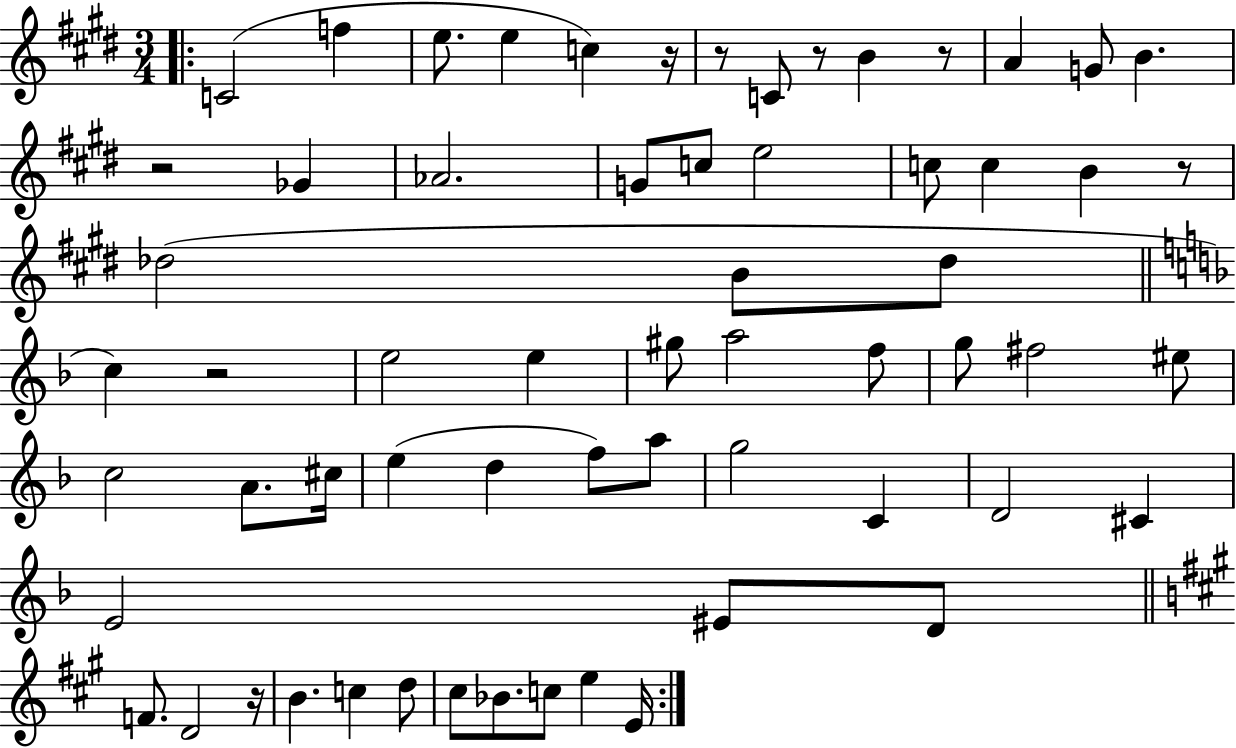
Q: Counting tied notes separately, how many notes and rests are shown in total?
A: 62